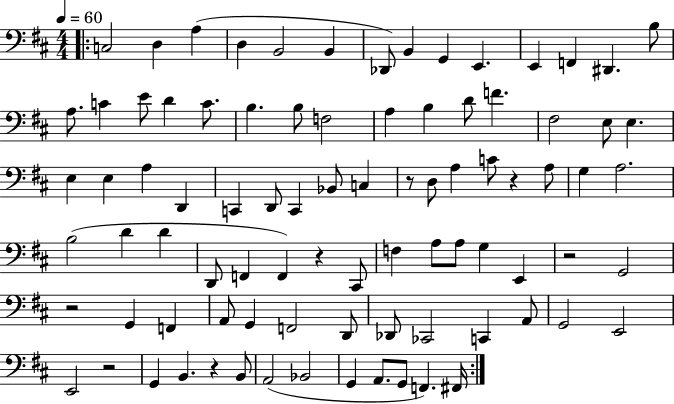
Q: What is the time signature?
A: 4/4